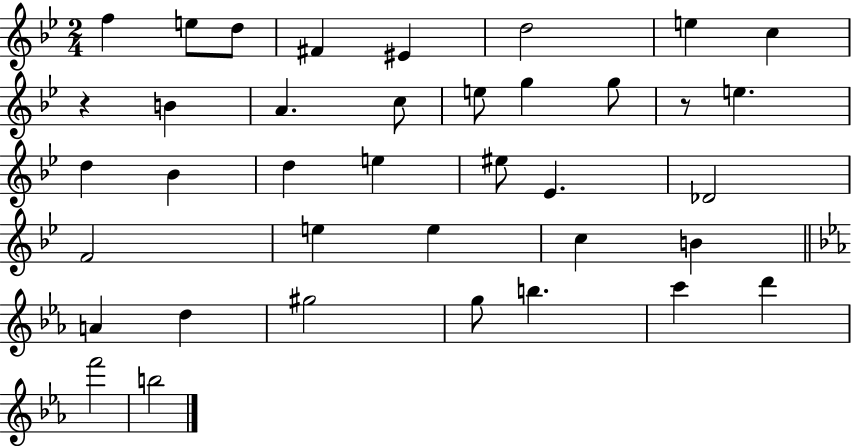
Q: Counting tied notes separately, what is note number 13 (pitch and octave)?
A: G5